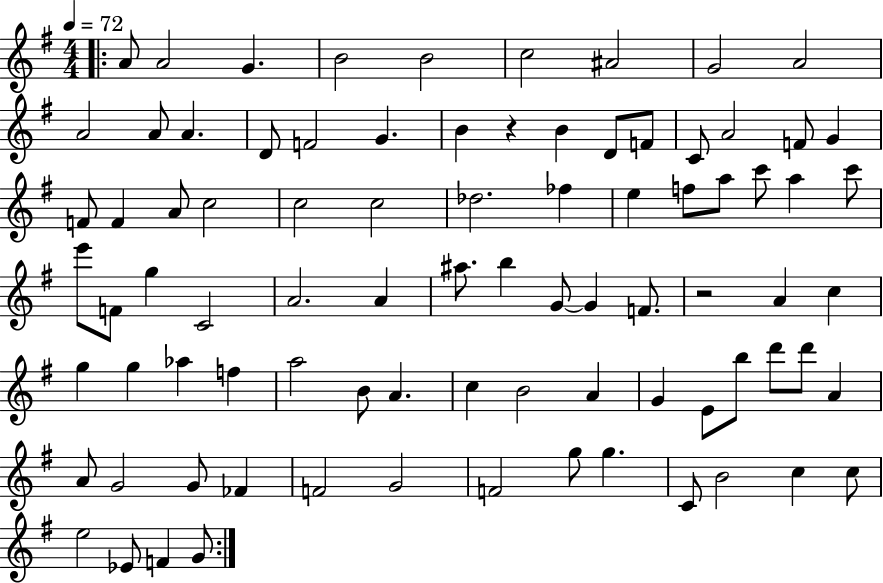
X:1
T:
M:4/4
L:1/8
Q:1/4=72
K:G
|: A A4 G3 | B4 B4 | c4 ^A4 | G4 A4 |
A4 A A3 | D =F4 G3 | B2 z2 B2 D =F | C A4 =F G2 |
=F =F2 A c4 | c4 c4 | _d6 _f2 | e2 =f a c' a2 c' |
e' =F g2 C4 | A6 A2 | ^a3/2 b2 G- G2 =F3/2 | z4 A2 c2 |
g2 g2 _a2 =f2 | a4 B A3 | c2 B4 A2 | G2 E b d' d' A2 |
A G4 G _F2 | =F4 G4 | =F4 g g3 | C B4 c2 c |
e4 _E =F2 G :|